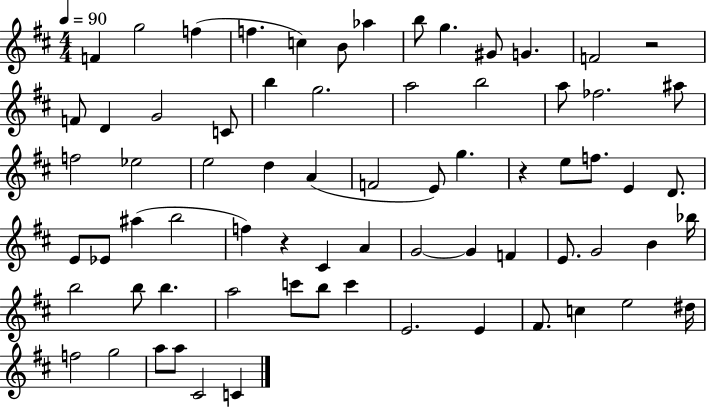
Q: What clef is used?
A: treble